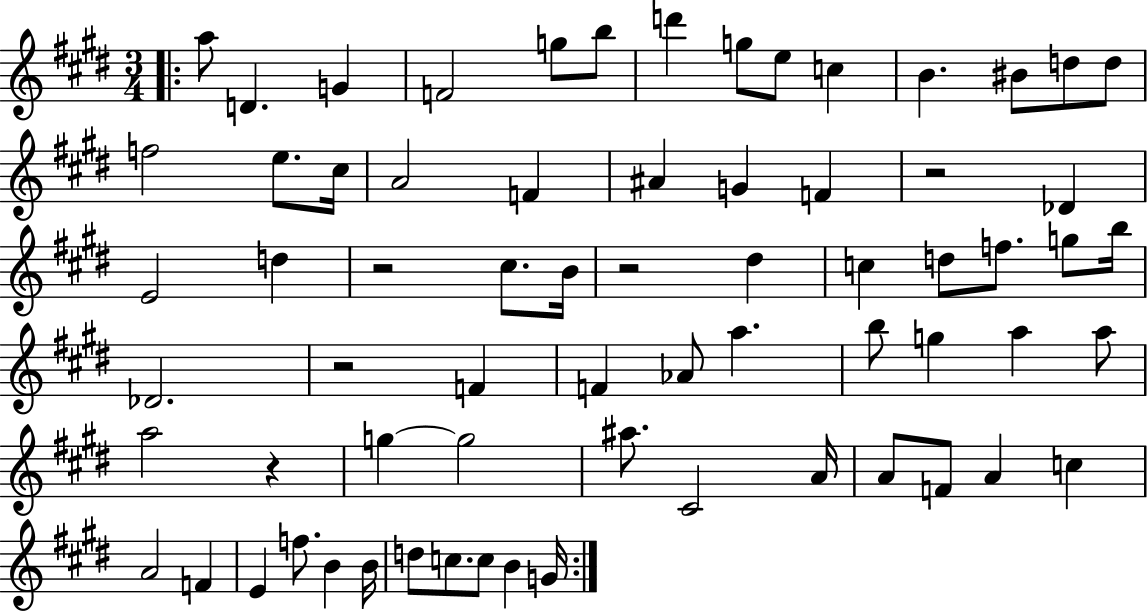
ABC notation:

X:1
T:
M:3/4
L:1/8
K:E
|: a =D3 =G2 | =F4 =g b | =d'2 =g e =c2 | B3 ^B =d =d |
=f4 e3/2 c/2 | A4 =F2 | ^A2 =G2 =F2 | z4 _D2 |
E4 =d2 | z4 c3/2 B/2 | z4 d2 | =c2 =d =f3/2 =g b/2 |
_D6 | z4 =F2 | =F2 _A =a3 | b =g2 a2 a |
a4 z2 | =g2- =g4 | ^a3/2 C4 =A/2 | A =F A2 =c2 |
A4 =F2 | E2 =f3/2 B2 B/2 | =d =c3/2 =c B2 =G/2 :|